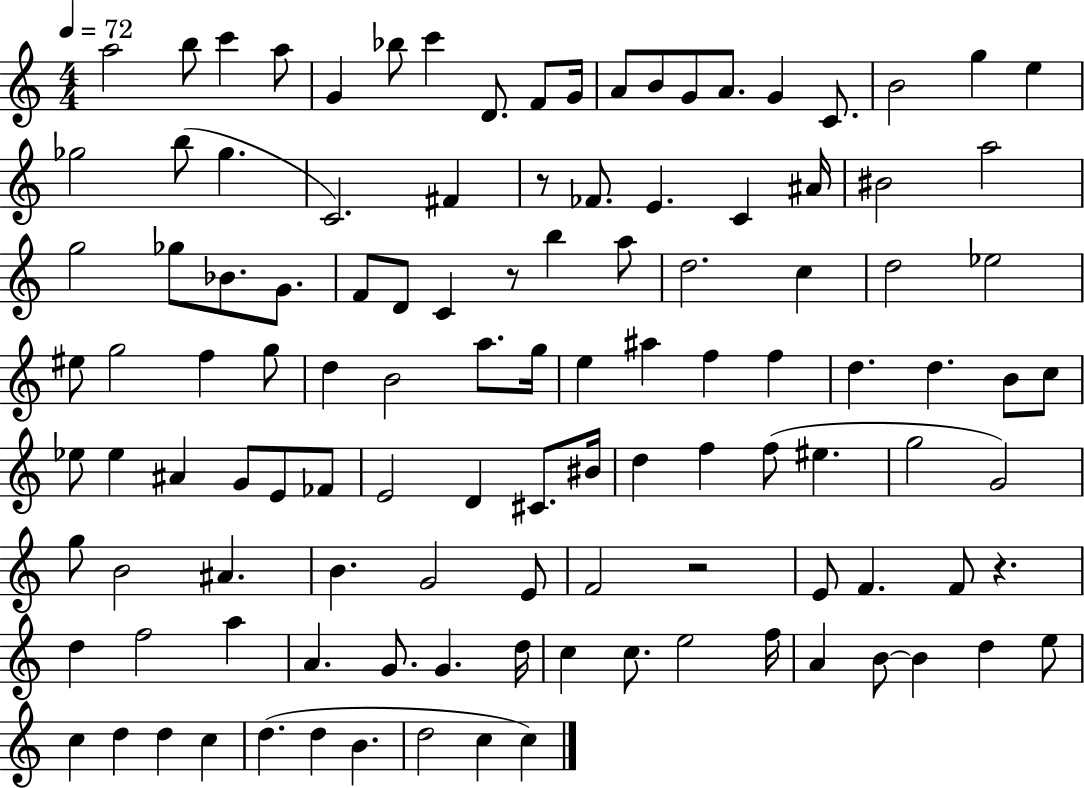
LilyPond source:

{
  \clef treble
  \numericTimeSignature
  \time 4/4
  \key c \major
  \tempo 4 = 72
  a''2 b''8 c'''4 a''8 | g'4 bes''8 c'''4 d'8. f'8 g'16 | a'8 b'8 g'8 a'8. g'4 c'8. | b'2 g''4 e''4 | \break ges''2 b''8( ges''4. | c'2.) fis'4 | r8 fes'8. e'4. c'4 ais'16 | bis'2 a''2 | \break g''2 ges''8 bes'8. g'8. | f'8 d'8 c'4 r8 b''4 a''8 | d''2. c''4 | d''2 ees''2 | \break eis''8 g''2 f''4 g''8 | d''4 b'2 a''8. g''16 | e''4 ais''4 f''4 f''4 | d''4. d''4. b'8 c''8 | \break ees''8 ees''4 ais'4 g'8 e'8 fes'8 | e'2 d'4 cis'8. bis'16 | d''4 f''4 f''8( eis''4. | g''2 g'2) | \break g''8 b'2 ais'4. | b'4. g'2 e'8 | f'2 r2 | e'8 f'4. f'8 r4. | \break d''4 f''2 a''4 | a'4. g'8. g'4. d''16 | c''4 c''8. e''2 f''16 | a'4 b'8~ b'4 d''4 e''8 | \break c''4 d''4 d''4 c''4 | d''4.( d''4 b'4. | d''2 c''4 c''4) | \bar "|."
}